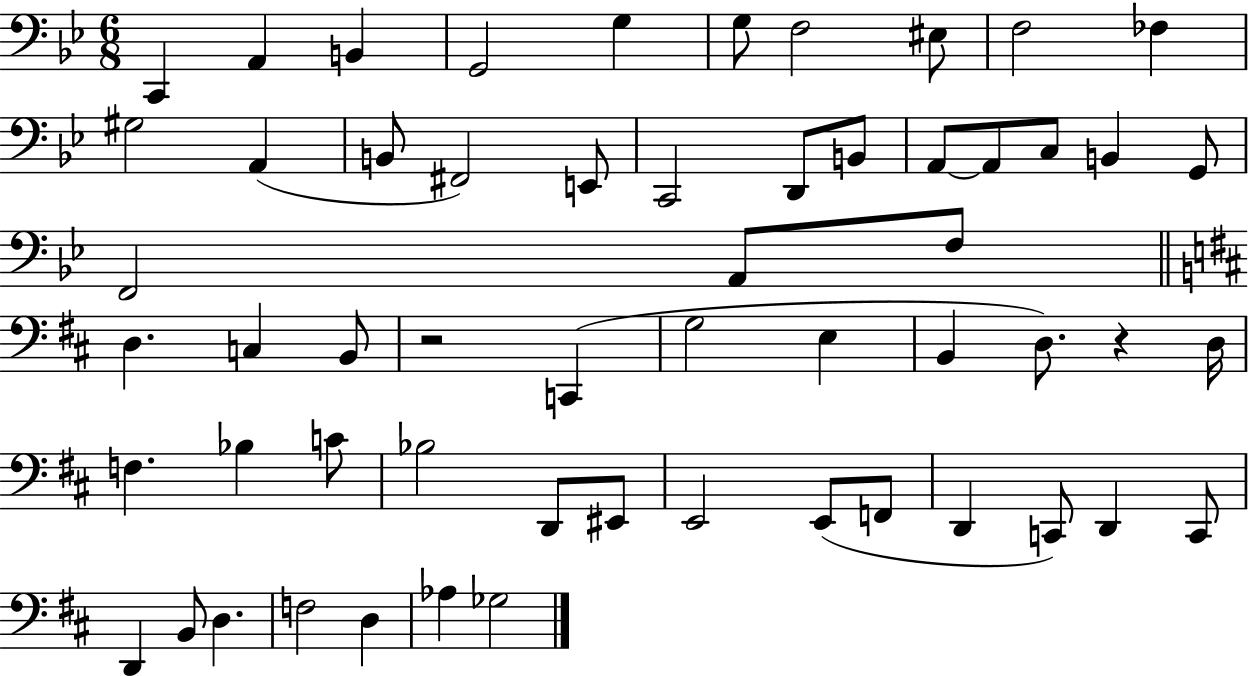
{
  \clef bass
  \numericTimeSignature
  \time 6/8
  \key bes \major
  c,4 a,4 b,4 | g,2 g4 | g8 f2 eis8 | f2 fes4 | \break gis2 a,4( | b,8 fis,2) e,8 | c,2 d,8 b,8 | a,8~ a,8 c8 b,4 g,8 | \break f,2 a,8 f8 | \bar "||" \break \key d \major d4. c4 b,8 | r2 c,4( | g2 e4 | b,4 d8.) r4 d16 | \break f4. bes4 c'8 | bes2 d,8 eis,8 | e,2 e,8( f,8 | d,4 c,8) d,4 c,8 | \break d,4 b,8 d4. | f2 d4 | aes4 ges2 | \bar "|."
}